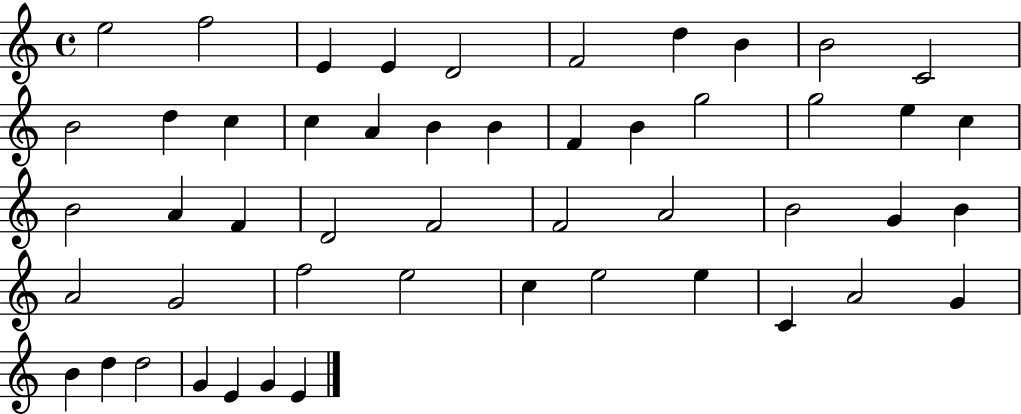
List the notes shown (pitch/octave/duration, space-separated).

E5/h F5/h E4/q E4/q D4/h F4/h D5/q B4/q B4/h C4/h B4/h D5/q C5/q C5/q A4/q B4/q B4/q F4/q B4/q G5/h G5/h E5/q C5/q B4/h A4/q F4/q D4/h F4/h F4/h A4/h B4/h G4/q B4/q A4/h G4/h F5/h E5/h C5/q E5/h E5/q C4/q A4/h G4/q B4/q D5/q D5/h G4/q E4/q G4/q E4/q